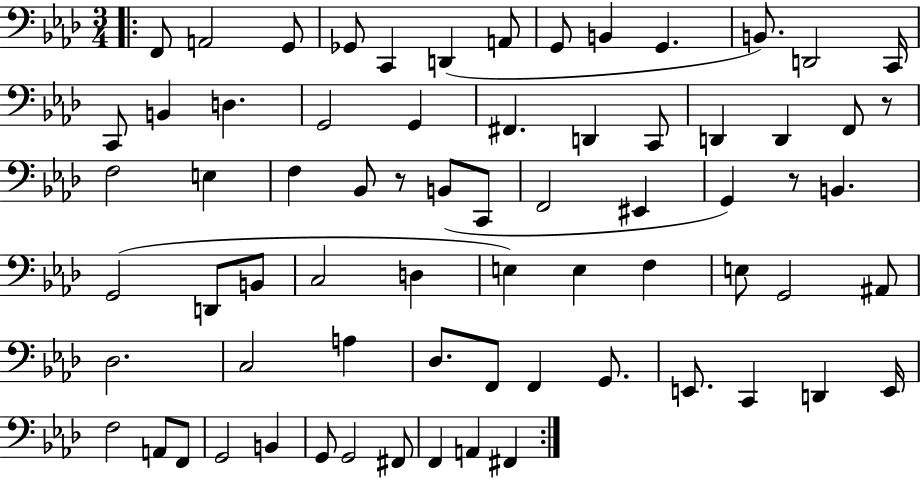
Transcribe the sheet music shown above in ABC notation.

X:1
T:
M:3/4
L:1/8
K:Ab clef=bass
|: F,, =A,,4 G,, | _G,, C,,2 (=D,,2 =A,, | G,, =B,,2 G,,3 | =B,,3/2) =D,,4 C,,/2 |
C,, =B,,2 =D,3 | G,,4 G,,2 | ^F,,3 =D,,2 C,, | =D,,2 =D,,2 F,, z |
F,4 =E,2 | F,2 B,, z (=B,, C,, | F,,4 ^E,,2 | G,,2) z =B,,3 |
(G,,4 =D,, =B,, | C,4 =D,2 | =E,2) =E,2 F,2 | =E, G,,4 ^A,, |
D,6 | C,4 =A,2 | D,3/2 F,, F,,2 G,,3/2 | =E,,3/2 C,,2 =D,,2 =E,,/2 |
F,4 =A,, F,, | G,,4 =B,,2 | G,, G,,4 ^F,, | F,,2 =A,,2 ^F,,2 :|